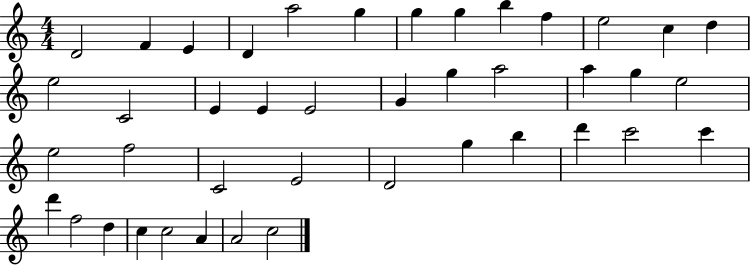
D4/h F4/q E4/q D4/q A5/h G5/q G5/q G5/q B5/q F5/q E5/h C5/q D5/q E5/h C4/h E4/q E4/q E4/h G4/q G5/q A5/h A5/q G5/q E5/h E5/h F5/h C4/h E4/h D4/h G5/q B5/q D6/q C6/h C6/q D6/q F5/h D5/q C5/q C5/h A4/q A4/h C5/h